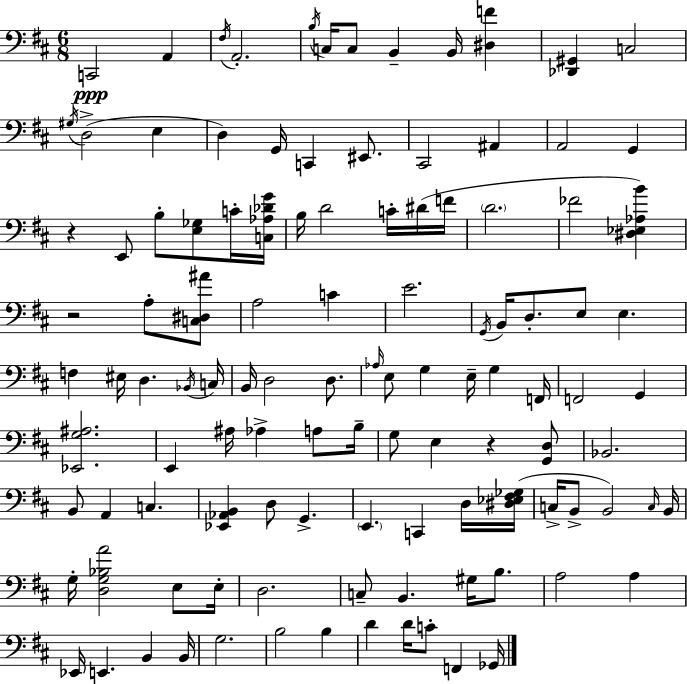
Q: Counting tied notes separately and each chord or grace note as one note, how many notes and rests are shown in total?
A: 113